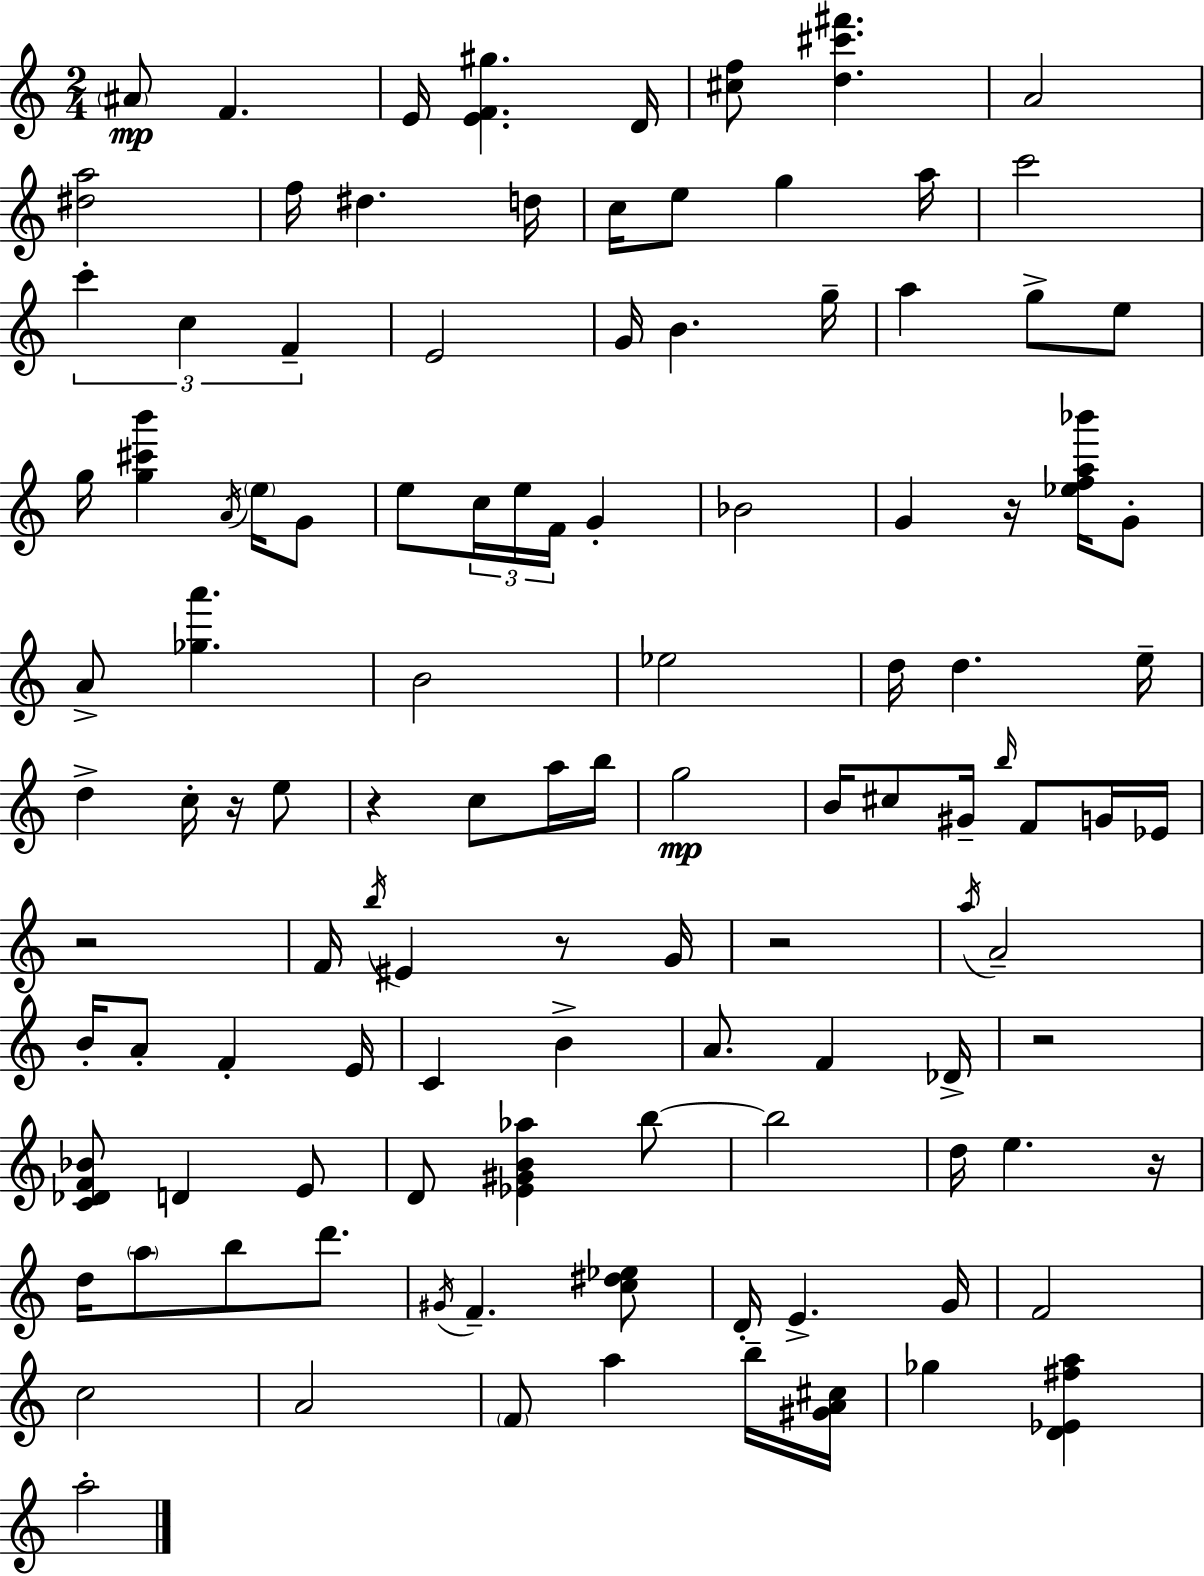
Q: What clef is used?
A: treble